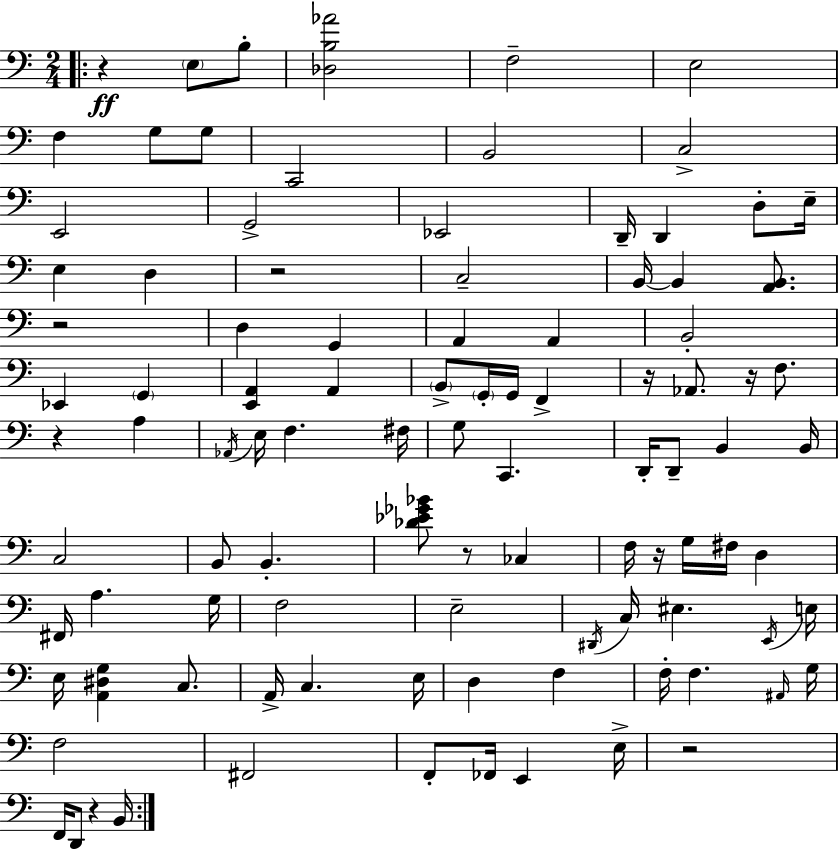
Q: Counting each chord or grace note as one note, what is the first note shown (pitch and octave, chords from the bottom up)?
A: E3